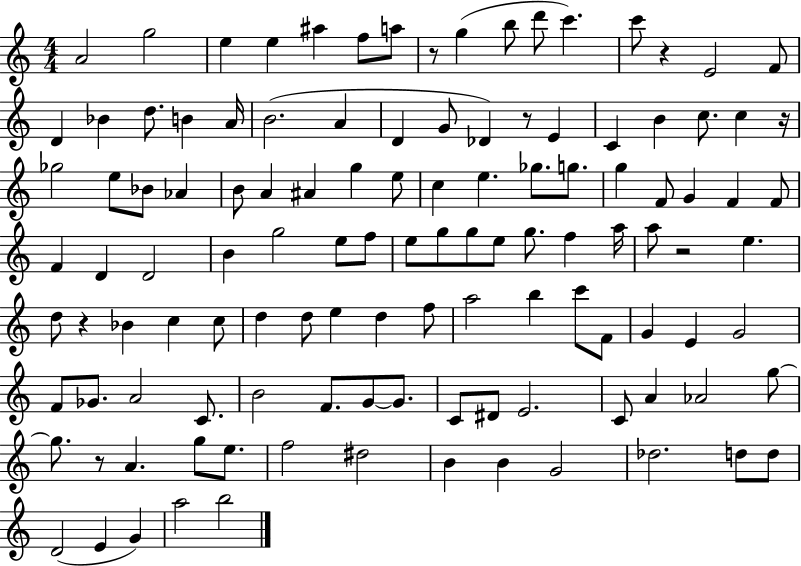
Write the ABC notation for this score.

X:1
T:
M:4/4
L:1/8
K:C
A4 g4 | e2 e2 ^a2 f =a | z (g2 b d' c'3) | c' z2 E4 F |
D2 _B2 d3/2 =B2 A/2 | (B6 A2 | D2 G _D2) z E2 | C2 B2 c3/2 c2 z/2 |
_g4 e _B _A2 | B A2 ^A2 g2 e | c2 e3 _g3/2 =g3/2 | g2 F G2 F2 F |
F2 D2 D4 | B2 g4 e f | e g g e g3/2 f2 a/2 | a z4 e3 |
d z2 _B2 c2 c | d2 d e2 d2 f | a4 b2 c' F | G2 E2 G4 |
F _G3/2 A4 C3/2 | B4 F3/2 G- G3/2 | C ^D E6 | C A2 _A4 g- |
g3/2 z A3 g e3/2 | f4 ^d4 | B2 B2 G4 | _d6 =d =d |
(D4 E2 G2) | a4 b4 |]